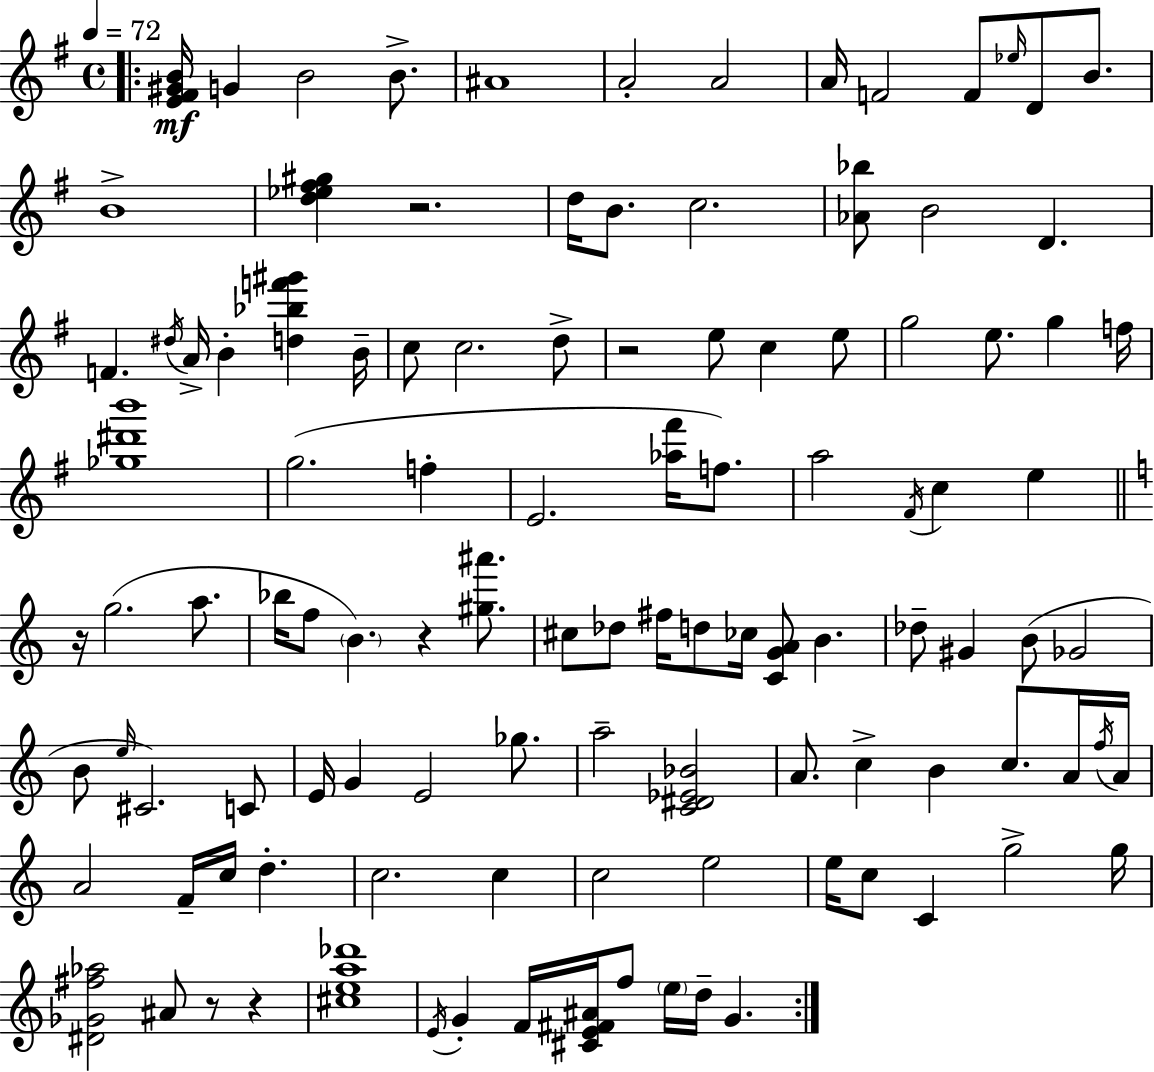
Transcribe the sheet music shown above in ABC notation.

X:1
T:
M:C
L:1/8
Q:1/4=72
K:Em
|: !mf![EF^GB]/2 =G2 B4 !accent!B3/2 | ^A8 | .A4 A4 | A/2 =F4 =F {_e/2} D B3/2 |
!accent!B8 | [d_ef^g]2 z6 | d/2 B3/2 c6 | [_A_b] =B4 D3 |
=F3 {/^d/2} !accent!A/2 .B2 [=d_b=f'^g']2 !tenuto!=B/2 | c c6 !accent!d | z4 e c2 e | g4 e3/2 g2 =f/2 |
[_g^d'b']8 | (g6 .=f2 | E6 [_af']/2 =f3/2) | a4 {/F/2} c2 e2 ||
K:C
z/2 (g6 a3/2 | _b/2 f =B3) z2 [^g^a']3/2 | ^c _d ^f/2 =d _c/2 [=CGA] B3 | !tenuto!_d ^G2 (B _G4 |
B {e/2} ^C6) =C | E/2 G2 E4 _g3/2 | !tenuto!a4 [C^D_E_B]4 | A3/2 !accent!c2 B2 c3/2 A/2 {/f/2} A/2 |
A4 !tenuto!F/2 c/2 .d3 | c6 c2 | c4 e4 | e/2 c C2 !accent!g4 g/2 |
[^D_G^f_a]4 ^A z z2 | [^cea_d']8 | {/E/2} .G2 F/2 [^CE^F^A]/2 =f e/2 !tenuto!d/2 G3 :|